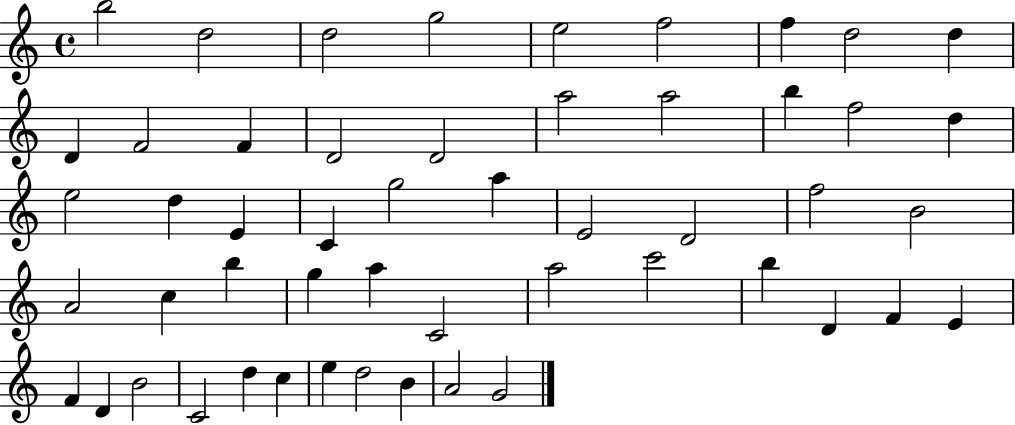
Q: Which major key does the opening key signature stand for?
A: C major